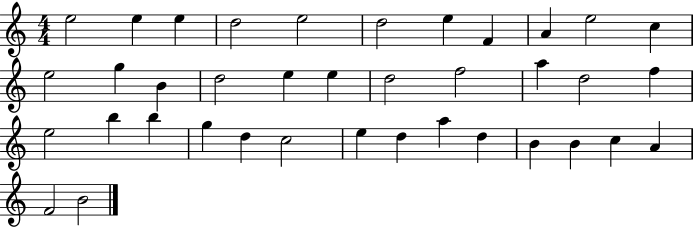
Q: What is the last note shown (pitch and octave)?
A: B4